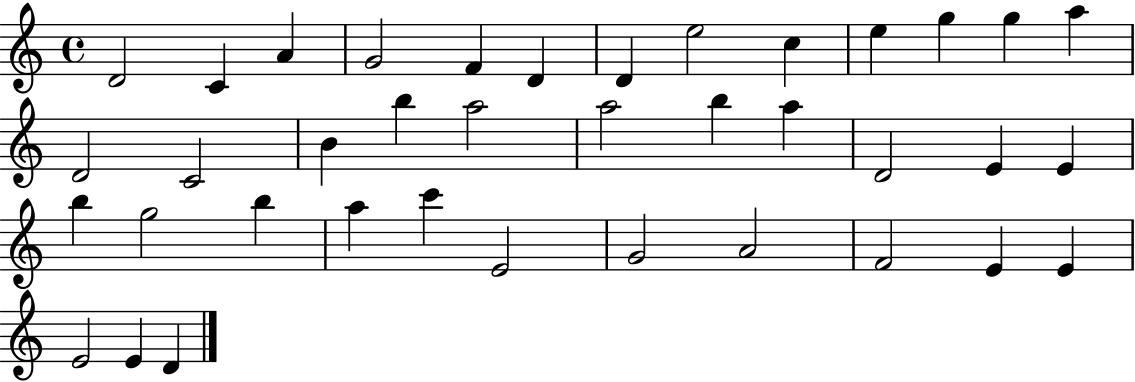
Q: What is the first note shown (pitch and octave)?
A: D4